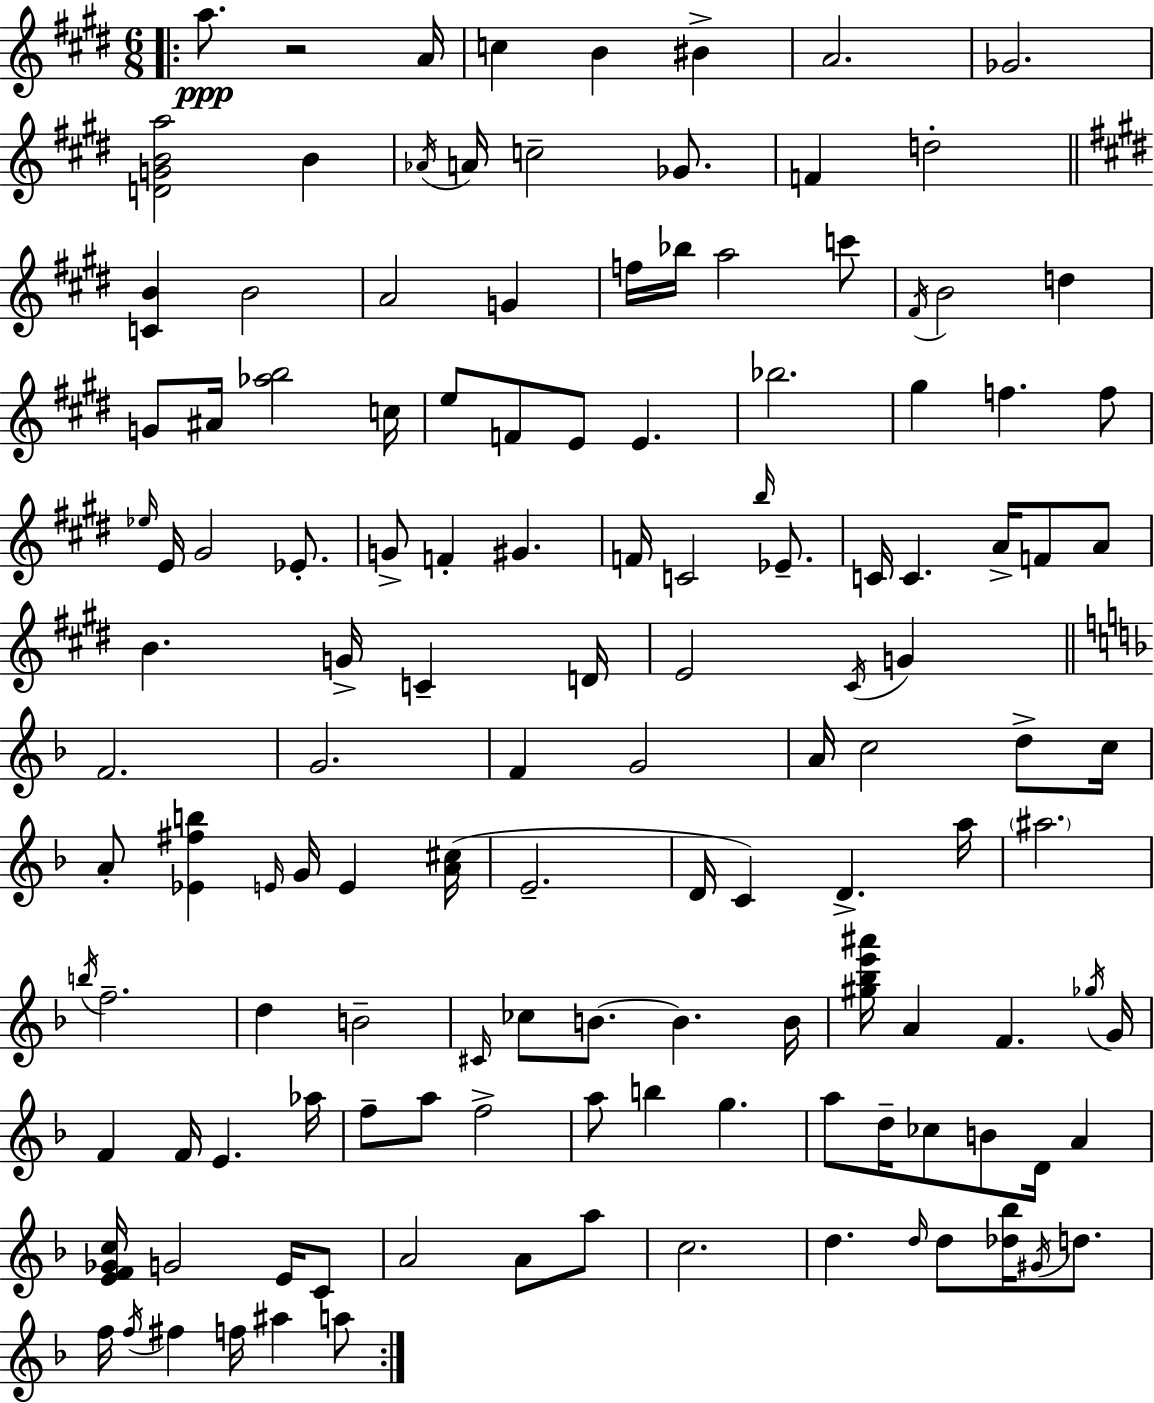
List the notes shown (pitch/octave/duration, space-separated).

A5/e. R/h A4/s C5/q B4/q B#4/q A4/h. Gb4/h. [D4,G4,B4,A5]/h B4/q {Ab4/s} A4/s C5/h Gb4/e. F4/q D5/h [C4,B4]/q B4/h A4/h G4/q F5/s Bb5/s A5/h C6/e {F#4/s} B4/h D5/q G4/e A#4/s [Ab5,B5]/h C5/s E5/e F4/e E4/e E4/q. Bb5/h. G#5/q F5/q. F5/e {Eb5/s} E4/s G#4/h Eb4/e. G4/e F4/q G#4/q. F4/s C4/h {B5/s} Eb4/e. C4/s C4/q. A4/s F4/e A4/e B4/q. G4/s C4/q D4/s E4/h {C#4/s} G4/q F4/h. G4/h. F4/q G4/h A4/s C5/h D5/e C5/s A4/e [Eb4,F#5,B5]/q {E4/s} G4/s E4/q [A4,C#5]/s E4/h. D4/s C4/q D4/q. A5/s A#5/h. {B5/s} F5/h. D5/q B4/h {C#4/s} Cb5/e B4/e. B4/q. B4/s [G#5,Bb5,E6,A#6]/s A4/q F4/q. {Gb5/s} G4/s F4/q F4/s E4/q. Ab5/s F5/e A5/e F5/h A5/e B5/q G5/q. A5/e D5/s Cb5/e B4/e D4/s A4/q [E4,F4,Gb4,C5]/s G4/h E4/s C4/e A4/h A4/e A5/e C5/h. D5/q. {D5/s} D5/e [Db5,Bb5]/s {G#4/s} D5/e. F5/s {F5/s} F#5/q F5/s A#5/q A5/e